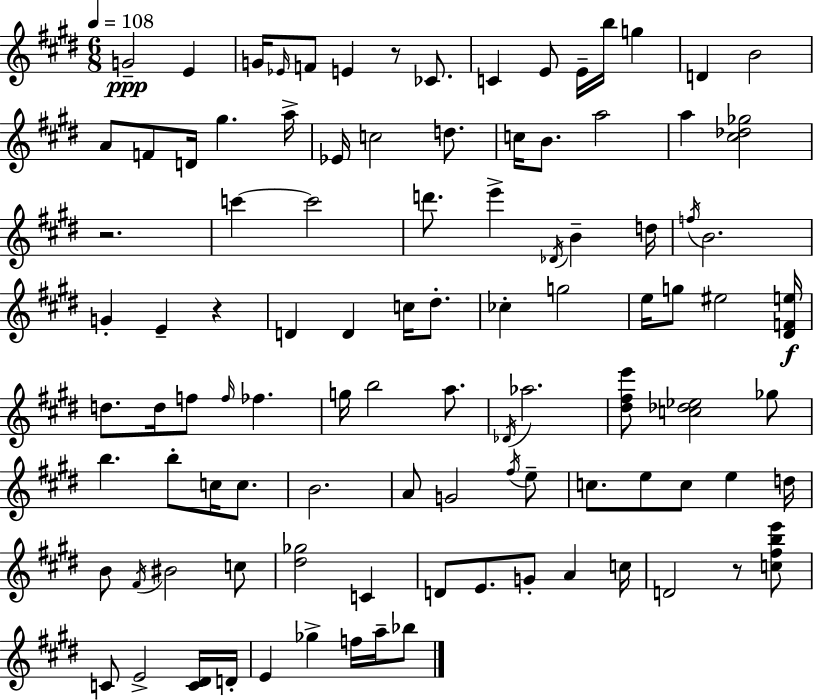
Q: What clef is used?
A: treble